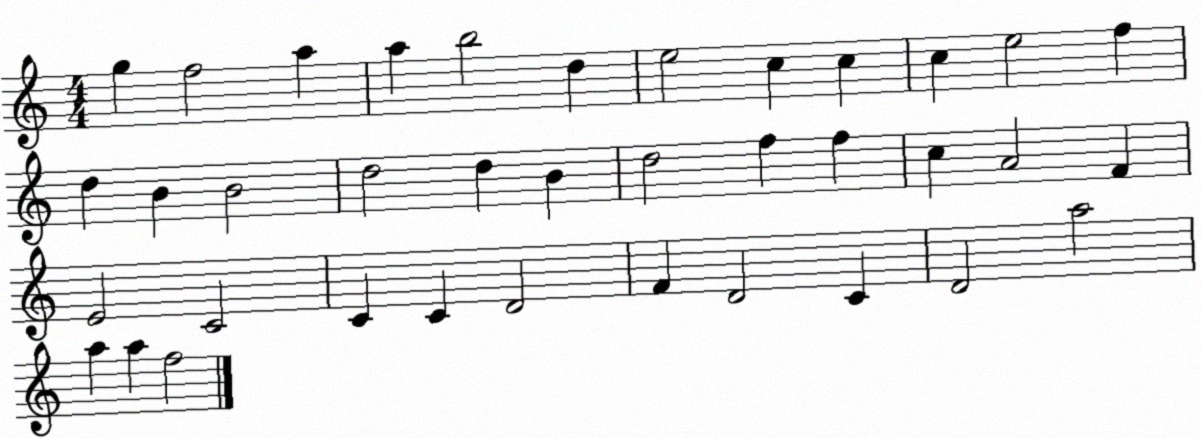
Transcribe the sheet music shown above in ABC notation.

X:1
T:
M:4/4
L:1/8
K:C
g2 f4 a2 | a2 b4 d2 | e4 c2 c2 | c2 e4 f2 |
d2 B2 B4 | d4 d2 B2 | d4 f2 f2 | c2 A4 F2 |
E4 C4 | C2 C2 D4 | F2 D4 C2 | D4 a4 |
a2 a2 f4 |]